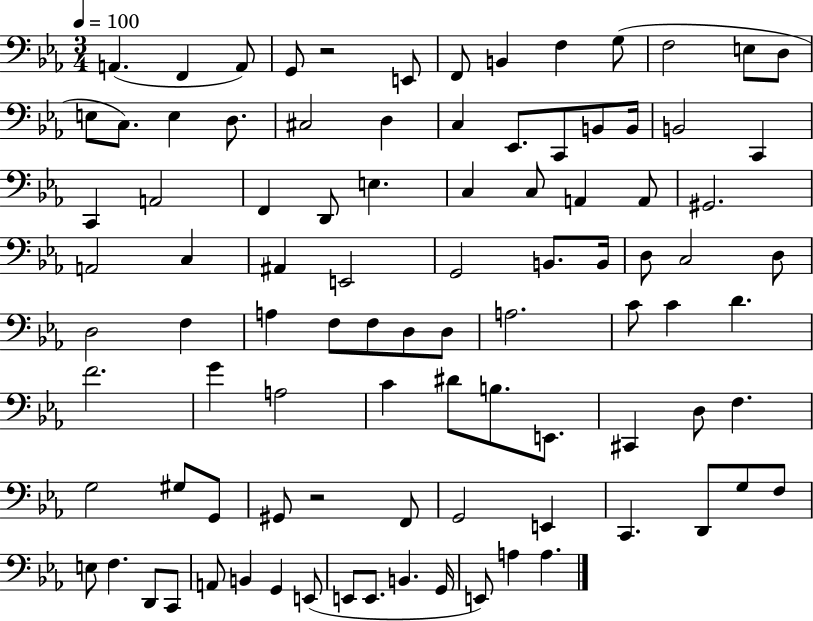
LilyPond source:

{
  \clef bass
  \numericTimeSignature
  \time 3/4
  \key ees \major
  \tempo 4 = 100
  a,4.( f,4 a,8) | g,8 r2 e,8 | f,8 b,4 f4 g8( | f2 e8 d8 | \break e8 c8.) e4 d8. | cis2 d4 | c4 ees,8. c,8 b,8 b,16 | b,2 c,4 | \break c,4 a,2 | f,4 d,8 e4. | c4 c8 a,4 a,8 | gis,2. | \break a,2 c4 | ais,4 e,2 | g,2 b,8. b,16 | d8 c2 d8 | \break d2 f4 | a4 f8 f8 d8 d8 | a2. | c'8 c'4 d'4. | \break f'2. | g'4 a2 | c'4 dis'8 b8. e,8. | cis,4 d8 f4. | \break g2 gis8 g,8 | gis,8 r2 f,8 | g,2 e,4 | c,4. d,8 g8 f8 | \break e8 f4. d,8 c,8 | a,8 b,4 g,4 e,8( | e,8 e,8. b,4. g,16 | e,8) a4 a4. | \break \bar "|."
}